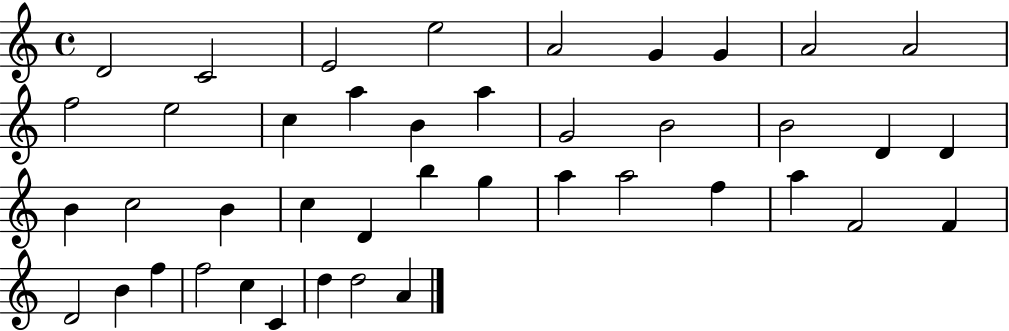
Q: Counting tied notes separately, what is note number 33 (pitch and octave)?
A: F4